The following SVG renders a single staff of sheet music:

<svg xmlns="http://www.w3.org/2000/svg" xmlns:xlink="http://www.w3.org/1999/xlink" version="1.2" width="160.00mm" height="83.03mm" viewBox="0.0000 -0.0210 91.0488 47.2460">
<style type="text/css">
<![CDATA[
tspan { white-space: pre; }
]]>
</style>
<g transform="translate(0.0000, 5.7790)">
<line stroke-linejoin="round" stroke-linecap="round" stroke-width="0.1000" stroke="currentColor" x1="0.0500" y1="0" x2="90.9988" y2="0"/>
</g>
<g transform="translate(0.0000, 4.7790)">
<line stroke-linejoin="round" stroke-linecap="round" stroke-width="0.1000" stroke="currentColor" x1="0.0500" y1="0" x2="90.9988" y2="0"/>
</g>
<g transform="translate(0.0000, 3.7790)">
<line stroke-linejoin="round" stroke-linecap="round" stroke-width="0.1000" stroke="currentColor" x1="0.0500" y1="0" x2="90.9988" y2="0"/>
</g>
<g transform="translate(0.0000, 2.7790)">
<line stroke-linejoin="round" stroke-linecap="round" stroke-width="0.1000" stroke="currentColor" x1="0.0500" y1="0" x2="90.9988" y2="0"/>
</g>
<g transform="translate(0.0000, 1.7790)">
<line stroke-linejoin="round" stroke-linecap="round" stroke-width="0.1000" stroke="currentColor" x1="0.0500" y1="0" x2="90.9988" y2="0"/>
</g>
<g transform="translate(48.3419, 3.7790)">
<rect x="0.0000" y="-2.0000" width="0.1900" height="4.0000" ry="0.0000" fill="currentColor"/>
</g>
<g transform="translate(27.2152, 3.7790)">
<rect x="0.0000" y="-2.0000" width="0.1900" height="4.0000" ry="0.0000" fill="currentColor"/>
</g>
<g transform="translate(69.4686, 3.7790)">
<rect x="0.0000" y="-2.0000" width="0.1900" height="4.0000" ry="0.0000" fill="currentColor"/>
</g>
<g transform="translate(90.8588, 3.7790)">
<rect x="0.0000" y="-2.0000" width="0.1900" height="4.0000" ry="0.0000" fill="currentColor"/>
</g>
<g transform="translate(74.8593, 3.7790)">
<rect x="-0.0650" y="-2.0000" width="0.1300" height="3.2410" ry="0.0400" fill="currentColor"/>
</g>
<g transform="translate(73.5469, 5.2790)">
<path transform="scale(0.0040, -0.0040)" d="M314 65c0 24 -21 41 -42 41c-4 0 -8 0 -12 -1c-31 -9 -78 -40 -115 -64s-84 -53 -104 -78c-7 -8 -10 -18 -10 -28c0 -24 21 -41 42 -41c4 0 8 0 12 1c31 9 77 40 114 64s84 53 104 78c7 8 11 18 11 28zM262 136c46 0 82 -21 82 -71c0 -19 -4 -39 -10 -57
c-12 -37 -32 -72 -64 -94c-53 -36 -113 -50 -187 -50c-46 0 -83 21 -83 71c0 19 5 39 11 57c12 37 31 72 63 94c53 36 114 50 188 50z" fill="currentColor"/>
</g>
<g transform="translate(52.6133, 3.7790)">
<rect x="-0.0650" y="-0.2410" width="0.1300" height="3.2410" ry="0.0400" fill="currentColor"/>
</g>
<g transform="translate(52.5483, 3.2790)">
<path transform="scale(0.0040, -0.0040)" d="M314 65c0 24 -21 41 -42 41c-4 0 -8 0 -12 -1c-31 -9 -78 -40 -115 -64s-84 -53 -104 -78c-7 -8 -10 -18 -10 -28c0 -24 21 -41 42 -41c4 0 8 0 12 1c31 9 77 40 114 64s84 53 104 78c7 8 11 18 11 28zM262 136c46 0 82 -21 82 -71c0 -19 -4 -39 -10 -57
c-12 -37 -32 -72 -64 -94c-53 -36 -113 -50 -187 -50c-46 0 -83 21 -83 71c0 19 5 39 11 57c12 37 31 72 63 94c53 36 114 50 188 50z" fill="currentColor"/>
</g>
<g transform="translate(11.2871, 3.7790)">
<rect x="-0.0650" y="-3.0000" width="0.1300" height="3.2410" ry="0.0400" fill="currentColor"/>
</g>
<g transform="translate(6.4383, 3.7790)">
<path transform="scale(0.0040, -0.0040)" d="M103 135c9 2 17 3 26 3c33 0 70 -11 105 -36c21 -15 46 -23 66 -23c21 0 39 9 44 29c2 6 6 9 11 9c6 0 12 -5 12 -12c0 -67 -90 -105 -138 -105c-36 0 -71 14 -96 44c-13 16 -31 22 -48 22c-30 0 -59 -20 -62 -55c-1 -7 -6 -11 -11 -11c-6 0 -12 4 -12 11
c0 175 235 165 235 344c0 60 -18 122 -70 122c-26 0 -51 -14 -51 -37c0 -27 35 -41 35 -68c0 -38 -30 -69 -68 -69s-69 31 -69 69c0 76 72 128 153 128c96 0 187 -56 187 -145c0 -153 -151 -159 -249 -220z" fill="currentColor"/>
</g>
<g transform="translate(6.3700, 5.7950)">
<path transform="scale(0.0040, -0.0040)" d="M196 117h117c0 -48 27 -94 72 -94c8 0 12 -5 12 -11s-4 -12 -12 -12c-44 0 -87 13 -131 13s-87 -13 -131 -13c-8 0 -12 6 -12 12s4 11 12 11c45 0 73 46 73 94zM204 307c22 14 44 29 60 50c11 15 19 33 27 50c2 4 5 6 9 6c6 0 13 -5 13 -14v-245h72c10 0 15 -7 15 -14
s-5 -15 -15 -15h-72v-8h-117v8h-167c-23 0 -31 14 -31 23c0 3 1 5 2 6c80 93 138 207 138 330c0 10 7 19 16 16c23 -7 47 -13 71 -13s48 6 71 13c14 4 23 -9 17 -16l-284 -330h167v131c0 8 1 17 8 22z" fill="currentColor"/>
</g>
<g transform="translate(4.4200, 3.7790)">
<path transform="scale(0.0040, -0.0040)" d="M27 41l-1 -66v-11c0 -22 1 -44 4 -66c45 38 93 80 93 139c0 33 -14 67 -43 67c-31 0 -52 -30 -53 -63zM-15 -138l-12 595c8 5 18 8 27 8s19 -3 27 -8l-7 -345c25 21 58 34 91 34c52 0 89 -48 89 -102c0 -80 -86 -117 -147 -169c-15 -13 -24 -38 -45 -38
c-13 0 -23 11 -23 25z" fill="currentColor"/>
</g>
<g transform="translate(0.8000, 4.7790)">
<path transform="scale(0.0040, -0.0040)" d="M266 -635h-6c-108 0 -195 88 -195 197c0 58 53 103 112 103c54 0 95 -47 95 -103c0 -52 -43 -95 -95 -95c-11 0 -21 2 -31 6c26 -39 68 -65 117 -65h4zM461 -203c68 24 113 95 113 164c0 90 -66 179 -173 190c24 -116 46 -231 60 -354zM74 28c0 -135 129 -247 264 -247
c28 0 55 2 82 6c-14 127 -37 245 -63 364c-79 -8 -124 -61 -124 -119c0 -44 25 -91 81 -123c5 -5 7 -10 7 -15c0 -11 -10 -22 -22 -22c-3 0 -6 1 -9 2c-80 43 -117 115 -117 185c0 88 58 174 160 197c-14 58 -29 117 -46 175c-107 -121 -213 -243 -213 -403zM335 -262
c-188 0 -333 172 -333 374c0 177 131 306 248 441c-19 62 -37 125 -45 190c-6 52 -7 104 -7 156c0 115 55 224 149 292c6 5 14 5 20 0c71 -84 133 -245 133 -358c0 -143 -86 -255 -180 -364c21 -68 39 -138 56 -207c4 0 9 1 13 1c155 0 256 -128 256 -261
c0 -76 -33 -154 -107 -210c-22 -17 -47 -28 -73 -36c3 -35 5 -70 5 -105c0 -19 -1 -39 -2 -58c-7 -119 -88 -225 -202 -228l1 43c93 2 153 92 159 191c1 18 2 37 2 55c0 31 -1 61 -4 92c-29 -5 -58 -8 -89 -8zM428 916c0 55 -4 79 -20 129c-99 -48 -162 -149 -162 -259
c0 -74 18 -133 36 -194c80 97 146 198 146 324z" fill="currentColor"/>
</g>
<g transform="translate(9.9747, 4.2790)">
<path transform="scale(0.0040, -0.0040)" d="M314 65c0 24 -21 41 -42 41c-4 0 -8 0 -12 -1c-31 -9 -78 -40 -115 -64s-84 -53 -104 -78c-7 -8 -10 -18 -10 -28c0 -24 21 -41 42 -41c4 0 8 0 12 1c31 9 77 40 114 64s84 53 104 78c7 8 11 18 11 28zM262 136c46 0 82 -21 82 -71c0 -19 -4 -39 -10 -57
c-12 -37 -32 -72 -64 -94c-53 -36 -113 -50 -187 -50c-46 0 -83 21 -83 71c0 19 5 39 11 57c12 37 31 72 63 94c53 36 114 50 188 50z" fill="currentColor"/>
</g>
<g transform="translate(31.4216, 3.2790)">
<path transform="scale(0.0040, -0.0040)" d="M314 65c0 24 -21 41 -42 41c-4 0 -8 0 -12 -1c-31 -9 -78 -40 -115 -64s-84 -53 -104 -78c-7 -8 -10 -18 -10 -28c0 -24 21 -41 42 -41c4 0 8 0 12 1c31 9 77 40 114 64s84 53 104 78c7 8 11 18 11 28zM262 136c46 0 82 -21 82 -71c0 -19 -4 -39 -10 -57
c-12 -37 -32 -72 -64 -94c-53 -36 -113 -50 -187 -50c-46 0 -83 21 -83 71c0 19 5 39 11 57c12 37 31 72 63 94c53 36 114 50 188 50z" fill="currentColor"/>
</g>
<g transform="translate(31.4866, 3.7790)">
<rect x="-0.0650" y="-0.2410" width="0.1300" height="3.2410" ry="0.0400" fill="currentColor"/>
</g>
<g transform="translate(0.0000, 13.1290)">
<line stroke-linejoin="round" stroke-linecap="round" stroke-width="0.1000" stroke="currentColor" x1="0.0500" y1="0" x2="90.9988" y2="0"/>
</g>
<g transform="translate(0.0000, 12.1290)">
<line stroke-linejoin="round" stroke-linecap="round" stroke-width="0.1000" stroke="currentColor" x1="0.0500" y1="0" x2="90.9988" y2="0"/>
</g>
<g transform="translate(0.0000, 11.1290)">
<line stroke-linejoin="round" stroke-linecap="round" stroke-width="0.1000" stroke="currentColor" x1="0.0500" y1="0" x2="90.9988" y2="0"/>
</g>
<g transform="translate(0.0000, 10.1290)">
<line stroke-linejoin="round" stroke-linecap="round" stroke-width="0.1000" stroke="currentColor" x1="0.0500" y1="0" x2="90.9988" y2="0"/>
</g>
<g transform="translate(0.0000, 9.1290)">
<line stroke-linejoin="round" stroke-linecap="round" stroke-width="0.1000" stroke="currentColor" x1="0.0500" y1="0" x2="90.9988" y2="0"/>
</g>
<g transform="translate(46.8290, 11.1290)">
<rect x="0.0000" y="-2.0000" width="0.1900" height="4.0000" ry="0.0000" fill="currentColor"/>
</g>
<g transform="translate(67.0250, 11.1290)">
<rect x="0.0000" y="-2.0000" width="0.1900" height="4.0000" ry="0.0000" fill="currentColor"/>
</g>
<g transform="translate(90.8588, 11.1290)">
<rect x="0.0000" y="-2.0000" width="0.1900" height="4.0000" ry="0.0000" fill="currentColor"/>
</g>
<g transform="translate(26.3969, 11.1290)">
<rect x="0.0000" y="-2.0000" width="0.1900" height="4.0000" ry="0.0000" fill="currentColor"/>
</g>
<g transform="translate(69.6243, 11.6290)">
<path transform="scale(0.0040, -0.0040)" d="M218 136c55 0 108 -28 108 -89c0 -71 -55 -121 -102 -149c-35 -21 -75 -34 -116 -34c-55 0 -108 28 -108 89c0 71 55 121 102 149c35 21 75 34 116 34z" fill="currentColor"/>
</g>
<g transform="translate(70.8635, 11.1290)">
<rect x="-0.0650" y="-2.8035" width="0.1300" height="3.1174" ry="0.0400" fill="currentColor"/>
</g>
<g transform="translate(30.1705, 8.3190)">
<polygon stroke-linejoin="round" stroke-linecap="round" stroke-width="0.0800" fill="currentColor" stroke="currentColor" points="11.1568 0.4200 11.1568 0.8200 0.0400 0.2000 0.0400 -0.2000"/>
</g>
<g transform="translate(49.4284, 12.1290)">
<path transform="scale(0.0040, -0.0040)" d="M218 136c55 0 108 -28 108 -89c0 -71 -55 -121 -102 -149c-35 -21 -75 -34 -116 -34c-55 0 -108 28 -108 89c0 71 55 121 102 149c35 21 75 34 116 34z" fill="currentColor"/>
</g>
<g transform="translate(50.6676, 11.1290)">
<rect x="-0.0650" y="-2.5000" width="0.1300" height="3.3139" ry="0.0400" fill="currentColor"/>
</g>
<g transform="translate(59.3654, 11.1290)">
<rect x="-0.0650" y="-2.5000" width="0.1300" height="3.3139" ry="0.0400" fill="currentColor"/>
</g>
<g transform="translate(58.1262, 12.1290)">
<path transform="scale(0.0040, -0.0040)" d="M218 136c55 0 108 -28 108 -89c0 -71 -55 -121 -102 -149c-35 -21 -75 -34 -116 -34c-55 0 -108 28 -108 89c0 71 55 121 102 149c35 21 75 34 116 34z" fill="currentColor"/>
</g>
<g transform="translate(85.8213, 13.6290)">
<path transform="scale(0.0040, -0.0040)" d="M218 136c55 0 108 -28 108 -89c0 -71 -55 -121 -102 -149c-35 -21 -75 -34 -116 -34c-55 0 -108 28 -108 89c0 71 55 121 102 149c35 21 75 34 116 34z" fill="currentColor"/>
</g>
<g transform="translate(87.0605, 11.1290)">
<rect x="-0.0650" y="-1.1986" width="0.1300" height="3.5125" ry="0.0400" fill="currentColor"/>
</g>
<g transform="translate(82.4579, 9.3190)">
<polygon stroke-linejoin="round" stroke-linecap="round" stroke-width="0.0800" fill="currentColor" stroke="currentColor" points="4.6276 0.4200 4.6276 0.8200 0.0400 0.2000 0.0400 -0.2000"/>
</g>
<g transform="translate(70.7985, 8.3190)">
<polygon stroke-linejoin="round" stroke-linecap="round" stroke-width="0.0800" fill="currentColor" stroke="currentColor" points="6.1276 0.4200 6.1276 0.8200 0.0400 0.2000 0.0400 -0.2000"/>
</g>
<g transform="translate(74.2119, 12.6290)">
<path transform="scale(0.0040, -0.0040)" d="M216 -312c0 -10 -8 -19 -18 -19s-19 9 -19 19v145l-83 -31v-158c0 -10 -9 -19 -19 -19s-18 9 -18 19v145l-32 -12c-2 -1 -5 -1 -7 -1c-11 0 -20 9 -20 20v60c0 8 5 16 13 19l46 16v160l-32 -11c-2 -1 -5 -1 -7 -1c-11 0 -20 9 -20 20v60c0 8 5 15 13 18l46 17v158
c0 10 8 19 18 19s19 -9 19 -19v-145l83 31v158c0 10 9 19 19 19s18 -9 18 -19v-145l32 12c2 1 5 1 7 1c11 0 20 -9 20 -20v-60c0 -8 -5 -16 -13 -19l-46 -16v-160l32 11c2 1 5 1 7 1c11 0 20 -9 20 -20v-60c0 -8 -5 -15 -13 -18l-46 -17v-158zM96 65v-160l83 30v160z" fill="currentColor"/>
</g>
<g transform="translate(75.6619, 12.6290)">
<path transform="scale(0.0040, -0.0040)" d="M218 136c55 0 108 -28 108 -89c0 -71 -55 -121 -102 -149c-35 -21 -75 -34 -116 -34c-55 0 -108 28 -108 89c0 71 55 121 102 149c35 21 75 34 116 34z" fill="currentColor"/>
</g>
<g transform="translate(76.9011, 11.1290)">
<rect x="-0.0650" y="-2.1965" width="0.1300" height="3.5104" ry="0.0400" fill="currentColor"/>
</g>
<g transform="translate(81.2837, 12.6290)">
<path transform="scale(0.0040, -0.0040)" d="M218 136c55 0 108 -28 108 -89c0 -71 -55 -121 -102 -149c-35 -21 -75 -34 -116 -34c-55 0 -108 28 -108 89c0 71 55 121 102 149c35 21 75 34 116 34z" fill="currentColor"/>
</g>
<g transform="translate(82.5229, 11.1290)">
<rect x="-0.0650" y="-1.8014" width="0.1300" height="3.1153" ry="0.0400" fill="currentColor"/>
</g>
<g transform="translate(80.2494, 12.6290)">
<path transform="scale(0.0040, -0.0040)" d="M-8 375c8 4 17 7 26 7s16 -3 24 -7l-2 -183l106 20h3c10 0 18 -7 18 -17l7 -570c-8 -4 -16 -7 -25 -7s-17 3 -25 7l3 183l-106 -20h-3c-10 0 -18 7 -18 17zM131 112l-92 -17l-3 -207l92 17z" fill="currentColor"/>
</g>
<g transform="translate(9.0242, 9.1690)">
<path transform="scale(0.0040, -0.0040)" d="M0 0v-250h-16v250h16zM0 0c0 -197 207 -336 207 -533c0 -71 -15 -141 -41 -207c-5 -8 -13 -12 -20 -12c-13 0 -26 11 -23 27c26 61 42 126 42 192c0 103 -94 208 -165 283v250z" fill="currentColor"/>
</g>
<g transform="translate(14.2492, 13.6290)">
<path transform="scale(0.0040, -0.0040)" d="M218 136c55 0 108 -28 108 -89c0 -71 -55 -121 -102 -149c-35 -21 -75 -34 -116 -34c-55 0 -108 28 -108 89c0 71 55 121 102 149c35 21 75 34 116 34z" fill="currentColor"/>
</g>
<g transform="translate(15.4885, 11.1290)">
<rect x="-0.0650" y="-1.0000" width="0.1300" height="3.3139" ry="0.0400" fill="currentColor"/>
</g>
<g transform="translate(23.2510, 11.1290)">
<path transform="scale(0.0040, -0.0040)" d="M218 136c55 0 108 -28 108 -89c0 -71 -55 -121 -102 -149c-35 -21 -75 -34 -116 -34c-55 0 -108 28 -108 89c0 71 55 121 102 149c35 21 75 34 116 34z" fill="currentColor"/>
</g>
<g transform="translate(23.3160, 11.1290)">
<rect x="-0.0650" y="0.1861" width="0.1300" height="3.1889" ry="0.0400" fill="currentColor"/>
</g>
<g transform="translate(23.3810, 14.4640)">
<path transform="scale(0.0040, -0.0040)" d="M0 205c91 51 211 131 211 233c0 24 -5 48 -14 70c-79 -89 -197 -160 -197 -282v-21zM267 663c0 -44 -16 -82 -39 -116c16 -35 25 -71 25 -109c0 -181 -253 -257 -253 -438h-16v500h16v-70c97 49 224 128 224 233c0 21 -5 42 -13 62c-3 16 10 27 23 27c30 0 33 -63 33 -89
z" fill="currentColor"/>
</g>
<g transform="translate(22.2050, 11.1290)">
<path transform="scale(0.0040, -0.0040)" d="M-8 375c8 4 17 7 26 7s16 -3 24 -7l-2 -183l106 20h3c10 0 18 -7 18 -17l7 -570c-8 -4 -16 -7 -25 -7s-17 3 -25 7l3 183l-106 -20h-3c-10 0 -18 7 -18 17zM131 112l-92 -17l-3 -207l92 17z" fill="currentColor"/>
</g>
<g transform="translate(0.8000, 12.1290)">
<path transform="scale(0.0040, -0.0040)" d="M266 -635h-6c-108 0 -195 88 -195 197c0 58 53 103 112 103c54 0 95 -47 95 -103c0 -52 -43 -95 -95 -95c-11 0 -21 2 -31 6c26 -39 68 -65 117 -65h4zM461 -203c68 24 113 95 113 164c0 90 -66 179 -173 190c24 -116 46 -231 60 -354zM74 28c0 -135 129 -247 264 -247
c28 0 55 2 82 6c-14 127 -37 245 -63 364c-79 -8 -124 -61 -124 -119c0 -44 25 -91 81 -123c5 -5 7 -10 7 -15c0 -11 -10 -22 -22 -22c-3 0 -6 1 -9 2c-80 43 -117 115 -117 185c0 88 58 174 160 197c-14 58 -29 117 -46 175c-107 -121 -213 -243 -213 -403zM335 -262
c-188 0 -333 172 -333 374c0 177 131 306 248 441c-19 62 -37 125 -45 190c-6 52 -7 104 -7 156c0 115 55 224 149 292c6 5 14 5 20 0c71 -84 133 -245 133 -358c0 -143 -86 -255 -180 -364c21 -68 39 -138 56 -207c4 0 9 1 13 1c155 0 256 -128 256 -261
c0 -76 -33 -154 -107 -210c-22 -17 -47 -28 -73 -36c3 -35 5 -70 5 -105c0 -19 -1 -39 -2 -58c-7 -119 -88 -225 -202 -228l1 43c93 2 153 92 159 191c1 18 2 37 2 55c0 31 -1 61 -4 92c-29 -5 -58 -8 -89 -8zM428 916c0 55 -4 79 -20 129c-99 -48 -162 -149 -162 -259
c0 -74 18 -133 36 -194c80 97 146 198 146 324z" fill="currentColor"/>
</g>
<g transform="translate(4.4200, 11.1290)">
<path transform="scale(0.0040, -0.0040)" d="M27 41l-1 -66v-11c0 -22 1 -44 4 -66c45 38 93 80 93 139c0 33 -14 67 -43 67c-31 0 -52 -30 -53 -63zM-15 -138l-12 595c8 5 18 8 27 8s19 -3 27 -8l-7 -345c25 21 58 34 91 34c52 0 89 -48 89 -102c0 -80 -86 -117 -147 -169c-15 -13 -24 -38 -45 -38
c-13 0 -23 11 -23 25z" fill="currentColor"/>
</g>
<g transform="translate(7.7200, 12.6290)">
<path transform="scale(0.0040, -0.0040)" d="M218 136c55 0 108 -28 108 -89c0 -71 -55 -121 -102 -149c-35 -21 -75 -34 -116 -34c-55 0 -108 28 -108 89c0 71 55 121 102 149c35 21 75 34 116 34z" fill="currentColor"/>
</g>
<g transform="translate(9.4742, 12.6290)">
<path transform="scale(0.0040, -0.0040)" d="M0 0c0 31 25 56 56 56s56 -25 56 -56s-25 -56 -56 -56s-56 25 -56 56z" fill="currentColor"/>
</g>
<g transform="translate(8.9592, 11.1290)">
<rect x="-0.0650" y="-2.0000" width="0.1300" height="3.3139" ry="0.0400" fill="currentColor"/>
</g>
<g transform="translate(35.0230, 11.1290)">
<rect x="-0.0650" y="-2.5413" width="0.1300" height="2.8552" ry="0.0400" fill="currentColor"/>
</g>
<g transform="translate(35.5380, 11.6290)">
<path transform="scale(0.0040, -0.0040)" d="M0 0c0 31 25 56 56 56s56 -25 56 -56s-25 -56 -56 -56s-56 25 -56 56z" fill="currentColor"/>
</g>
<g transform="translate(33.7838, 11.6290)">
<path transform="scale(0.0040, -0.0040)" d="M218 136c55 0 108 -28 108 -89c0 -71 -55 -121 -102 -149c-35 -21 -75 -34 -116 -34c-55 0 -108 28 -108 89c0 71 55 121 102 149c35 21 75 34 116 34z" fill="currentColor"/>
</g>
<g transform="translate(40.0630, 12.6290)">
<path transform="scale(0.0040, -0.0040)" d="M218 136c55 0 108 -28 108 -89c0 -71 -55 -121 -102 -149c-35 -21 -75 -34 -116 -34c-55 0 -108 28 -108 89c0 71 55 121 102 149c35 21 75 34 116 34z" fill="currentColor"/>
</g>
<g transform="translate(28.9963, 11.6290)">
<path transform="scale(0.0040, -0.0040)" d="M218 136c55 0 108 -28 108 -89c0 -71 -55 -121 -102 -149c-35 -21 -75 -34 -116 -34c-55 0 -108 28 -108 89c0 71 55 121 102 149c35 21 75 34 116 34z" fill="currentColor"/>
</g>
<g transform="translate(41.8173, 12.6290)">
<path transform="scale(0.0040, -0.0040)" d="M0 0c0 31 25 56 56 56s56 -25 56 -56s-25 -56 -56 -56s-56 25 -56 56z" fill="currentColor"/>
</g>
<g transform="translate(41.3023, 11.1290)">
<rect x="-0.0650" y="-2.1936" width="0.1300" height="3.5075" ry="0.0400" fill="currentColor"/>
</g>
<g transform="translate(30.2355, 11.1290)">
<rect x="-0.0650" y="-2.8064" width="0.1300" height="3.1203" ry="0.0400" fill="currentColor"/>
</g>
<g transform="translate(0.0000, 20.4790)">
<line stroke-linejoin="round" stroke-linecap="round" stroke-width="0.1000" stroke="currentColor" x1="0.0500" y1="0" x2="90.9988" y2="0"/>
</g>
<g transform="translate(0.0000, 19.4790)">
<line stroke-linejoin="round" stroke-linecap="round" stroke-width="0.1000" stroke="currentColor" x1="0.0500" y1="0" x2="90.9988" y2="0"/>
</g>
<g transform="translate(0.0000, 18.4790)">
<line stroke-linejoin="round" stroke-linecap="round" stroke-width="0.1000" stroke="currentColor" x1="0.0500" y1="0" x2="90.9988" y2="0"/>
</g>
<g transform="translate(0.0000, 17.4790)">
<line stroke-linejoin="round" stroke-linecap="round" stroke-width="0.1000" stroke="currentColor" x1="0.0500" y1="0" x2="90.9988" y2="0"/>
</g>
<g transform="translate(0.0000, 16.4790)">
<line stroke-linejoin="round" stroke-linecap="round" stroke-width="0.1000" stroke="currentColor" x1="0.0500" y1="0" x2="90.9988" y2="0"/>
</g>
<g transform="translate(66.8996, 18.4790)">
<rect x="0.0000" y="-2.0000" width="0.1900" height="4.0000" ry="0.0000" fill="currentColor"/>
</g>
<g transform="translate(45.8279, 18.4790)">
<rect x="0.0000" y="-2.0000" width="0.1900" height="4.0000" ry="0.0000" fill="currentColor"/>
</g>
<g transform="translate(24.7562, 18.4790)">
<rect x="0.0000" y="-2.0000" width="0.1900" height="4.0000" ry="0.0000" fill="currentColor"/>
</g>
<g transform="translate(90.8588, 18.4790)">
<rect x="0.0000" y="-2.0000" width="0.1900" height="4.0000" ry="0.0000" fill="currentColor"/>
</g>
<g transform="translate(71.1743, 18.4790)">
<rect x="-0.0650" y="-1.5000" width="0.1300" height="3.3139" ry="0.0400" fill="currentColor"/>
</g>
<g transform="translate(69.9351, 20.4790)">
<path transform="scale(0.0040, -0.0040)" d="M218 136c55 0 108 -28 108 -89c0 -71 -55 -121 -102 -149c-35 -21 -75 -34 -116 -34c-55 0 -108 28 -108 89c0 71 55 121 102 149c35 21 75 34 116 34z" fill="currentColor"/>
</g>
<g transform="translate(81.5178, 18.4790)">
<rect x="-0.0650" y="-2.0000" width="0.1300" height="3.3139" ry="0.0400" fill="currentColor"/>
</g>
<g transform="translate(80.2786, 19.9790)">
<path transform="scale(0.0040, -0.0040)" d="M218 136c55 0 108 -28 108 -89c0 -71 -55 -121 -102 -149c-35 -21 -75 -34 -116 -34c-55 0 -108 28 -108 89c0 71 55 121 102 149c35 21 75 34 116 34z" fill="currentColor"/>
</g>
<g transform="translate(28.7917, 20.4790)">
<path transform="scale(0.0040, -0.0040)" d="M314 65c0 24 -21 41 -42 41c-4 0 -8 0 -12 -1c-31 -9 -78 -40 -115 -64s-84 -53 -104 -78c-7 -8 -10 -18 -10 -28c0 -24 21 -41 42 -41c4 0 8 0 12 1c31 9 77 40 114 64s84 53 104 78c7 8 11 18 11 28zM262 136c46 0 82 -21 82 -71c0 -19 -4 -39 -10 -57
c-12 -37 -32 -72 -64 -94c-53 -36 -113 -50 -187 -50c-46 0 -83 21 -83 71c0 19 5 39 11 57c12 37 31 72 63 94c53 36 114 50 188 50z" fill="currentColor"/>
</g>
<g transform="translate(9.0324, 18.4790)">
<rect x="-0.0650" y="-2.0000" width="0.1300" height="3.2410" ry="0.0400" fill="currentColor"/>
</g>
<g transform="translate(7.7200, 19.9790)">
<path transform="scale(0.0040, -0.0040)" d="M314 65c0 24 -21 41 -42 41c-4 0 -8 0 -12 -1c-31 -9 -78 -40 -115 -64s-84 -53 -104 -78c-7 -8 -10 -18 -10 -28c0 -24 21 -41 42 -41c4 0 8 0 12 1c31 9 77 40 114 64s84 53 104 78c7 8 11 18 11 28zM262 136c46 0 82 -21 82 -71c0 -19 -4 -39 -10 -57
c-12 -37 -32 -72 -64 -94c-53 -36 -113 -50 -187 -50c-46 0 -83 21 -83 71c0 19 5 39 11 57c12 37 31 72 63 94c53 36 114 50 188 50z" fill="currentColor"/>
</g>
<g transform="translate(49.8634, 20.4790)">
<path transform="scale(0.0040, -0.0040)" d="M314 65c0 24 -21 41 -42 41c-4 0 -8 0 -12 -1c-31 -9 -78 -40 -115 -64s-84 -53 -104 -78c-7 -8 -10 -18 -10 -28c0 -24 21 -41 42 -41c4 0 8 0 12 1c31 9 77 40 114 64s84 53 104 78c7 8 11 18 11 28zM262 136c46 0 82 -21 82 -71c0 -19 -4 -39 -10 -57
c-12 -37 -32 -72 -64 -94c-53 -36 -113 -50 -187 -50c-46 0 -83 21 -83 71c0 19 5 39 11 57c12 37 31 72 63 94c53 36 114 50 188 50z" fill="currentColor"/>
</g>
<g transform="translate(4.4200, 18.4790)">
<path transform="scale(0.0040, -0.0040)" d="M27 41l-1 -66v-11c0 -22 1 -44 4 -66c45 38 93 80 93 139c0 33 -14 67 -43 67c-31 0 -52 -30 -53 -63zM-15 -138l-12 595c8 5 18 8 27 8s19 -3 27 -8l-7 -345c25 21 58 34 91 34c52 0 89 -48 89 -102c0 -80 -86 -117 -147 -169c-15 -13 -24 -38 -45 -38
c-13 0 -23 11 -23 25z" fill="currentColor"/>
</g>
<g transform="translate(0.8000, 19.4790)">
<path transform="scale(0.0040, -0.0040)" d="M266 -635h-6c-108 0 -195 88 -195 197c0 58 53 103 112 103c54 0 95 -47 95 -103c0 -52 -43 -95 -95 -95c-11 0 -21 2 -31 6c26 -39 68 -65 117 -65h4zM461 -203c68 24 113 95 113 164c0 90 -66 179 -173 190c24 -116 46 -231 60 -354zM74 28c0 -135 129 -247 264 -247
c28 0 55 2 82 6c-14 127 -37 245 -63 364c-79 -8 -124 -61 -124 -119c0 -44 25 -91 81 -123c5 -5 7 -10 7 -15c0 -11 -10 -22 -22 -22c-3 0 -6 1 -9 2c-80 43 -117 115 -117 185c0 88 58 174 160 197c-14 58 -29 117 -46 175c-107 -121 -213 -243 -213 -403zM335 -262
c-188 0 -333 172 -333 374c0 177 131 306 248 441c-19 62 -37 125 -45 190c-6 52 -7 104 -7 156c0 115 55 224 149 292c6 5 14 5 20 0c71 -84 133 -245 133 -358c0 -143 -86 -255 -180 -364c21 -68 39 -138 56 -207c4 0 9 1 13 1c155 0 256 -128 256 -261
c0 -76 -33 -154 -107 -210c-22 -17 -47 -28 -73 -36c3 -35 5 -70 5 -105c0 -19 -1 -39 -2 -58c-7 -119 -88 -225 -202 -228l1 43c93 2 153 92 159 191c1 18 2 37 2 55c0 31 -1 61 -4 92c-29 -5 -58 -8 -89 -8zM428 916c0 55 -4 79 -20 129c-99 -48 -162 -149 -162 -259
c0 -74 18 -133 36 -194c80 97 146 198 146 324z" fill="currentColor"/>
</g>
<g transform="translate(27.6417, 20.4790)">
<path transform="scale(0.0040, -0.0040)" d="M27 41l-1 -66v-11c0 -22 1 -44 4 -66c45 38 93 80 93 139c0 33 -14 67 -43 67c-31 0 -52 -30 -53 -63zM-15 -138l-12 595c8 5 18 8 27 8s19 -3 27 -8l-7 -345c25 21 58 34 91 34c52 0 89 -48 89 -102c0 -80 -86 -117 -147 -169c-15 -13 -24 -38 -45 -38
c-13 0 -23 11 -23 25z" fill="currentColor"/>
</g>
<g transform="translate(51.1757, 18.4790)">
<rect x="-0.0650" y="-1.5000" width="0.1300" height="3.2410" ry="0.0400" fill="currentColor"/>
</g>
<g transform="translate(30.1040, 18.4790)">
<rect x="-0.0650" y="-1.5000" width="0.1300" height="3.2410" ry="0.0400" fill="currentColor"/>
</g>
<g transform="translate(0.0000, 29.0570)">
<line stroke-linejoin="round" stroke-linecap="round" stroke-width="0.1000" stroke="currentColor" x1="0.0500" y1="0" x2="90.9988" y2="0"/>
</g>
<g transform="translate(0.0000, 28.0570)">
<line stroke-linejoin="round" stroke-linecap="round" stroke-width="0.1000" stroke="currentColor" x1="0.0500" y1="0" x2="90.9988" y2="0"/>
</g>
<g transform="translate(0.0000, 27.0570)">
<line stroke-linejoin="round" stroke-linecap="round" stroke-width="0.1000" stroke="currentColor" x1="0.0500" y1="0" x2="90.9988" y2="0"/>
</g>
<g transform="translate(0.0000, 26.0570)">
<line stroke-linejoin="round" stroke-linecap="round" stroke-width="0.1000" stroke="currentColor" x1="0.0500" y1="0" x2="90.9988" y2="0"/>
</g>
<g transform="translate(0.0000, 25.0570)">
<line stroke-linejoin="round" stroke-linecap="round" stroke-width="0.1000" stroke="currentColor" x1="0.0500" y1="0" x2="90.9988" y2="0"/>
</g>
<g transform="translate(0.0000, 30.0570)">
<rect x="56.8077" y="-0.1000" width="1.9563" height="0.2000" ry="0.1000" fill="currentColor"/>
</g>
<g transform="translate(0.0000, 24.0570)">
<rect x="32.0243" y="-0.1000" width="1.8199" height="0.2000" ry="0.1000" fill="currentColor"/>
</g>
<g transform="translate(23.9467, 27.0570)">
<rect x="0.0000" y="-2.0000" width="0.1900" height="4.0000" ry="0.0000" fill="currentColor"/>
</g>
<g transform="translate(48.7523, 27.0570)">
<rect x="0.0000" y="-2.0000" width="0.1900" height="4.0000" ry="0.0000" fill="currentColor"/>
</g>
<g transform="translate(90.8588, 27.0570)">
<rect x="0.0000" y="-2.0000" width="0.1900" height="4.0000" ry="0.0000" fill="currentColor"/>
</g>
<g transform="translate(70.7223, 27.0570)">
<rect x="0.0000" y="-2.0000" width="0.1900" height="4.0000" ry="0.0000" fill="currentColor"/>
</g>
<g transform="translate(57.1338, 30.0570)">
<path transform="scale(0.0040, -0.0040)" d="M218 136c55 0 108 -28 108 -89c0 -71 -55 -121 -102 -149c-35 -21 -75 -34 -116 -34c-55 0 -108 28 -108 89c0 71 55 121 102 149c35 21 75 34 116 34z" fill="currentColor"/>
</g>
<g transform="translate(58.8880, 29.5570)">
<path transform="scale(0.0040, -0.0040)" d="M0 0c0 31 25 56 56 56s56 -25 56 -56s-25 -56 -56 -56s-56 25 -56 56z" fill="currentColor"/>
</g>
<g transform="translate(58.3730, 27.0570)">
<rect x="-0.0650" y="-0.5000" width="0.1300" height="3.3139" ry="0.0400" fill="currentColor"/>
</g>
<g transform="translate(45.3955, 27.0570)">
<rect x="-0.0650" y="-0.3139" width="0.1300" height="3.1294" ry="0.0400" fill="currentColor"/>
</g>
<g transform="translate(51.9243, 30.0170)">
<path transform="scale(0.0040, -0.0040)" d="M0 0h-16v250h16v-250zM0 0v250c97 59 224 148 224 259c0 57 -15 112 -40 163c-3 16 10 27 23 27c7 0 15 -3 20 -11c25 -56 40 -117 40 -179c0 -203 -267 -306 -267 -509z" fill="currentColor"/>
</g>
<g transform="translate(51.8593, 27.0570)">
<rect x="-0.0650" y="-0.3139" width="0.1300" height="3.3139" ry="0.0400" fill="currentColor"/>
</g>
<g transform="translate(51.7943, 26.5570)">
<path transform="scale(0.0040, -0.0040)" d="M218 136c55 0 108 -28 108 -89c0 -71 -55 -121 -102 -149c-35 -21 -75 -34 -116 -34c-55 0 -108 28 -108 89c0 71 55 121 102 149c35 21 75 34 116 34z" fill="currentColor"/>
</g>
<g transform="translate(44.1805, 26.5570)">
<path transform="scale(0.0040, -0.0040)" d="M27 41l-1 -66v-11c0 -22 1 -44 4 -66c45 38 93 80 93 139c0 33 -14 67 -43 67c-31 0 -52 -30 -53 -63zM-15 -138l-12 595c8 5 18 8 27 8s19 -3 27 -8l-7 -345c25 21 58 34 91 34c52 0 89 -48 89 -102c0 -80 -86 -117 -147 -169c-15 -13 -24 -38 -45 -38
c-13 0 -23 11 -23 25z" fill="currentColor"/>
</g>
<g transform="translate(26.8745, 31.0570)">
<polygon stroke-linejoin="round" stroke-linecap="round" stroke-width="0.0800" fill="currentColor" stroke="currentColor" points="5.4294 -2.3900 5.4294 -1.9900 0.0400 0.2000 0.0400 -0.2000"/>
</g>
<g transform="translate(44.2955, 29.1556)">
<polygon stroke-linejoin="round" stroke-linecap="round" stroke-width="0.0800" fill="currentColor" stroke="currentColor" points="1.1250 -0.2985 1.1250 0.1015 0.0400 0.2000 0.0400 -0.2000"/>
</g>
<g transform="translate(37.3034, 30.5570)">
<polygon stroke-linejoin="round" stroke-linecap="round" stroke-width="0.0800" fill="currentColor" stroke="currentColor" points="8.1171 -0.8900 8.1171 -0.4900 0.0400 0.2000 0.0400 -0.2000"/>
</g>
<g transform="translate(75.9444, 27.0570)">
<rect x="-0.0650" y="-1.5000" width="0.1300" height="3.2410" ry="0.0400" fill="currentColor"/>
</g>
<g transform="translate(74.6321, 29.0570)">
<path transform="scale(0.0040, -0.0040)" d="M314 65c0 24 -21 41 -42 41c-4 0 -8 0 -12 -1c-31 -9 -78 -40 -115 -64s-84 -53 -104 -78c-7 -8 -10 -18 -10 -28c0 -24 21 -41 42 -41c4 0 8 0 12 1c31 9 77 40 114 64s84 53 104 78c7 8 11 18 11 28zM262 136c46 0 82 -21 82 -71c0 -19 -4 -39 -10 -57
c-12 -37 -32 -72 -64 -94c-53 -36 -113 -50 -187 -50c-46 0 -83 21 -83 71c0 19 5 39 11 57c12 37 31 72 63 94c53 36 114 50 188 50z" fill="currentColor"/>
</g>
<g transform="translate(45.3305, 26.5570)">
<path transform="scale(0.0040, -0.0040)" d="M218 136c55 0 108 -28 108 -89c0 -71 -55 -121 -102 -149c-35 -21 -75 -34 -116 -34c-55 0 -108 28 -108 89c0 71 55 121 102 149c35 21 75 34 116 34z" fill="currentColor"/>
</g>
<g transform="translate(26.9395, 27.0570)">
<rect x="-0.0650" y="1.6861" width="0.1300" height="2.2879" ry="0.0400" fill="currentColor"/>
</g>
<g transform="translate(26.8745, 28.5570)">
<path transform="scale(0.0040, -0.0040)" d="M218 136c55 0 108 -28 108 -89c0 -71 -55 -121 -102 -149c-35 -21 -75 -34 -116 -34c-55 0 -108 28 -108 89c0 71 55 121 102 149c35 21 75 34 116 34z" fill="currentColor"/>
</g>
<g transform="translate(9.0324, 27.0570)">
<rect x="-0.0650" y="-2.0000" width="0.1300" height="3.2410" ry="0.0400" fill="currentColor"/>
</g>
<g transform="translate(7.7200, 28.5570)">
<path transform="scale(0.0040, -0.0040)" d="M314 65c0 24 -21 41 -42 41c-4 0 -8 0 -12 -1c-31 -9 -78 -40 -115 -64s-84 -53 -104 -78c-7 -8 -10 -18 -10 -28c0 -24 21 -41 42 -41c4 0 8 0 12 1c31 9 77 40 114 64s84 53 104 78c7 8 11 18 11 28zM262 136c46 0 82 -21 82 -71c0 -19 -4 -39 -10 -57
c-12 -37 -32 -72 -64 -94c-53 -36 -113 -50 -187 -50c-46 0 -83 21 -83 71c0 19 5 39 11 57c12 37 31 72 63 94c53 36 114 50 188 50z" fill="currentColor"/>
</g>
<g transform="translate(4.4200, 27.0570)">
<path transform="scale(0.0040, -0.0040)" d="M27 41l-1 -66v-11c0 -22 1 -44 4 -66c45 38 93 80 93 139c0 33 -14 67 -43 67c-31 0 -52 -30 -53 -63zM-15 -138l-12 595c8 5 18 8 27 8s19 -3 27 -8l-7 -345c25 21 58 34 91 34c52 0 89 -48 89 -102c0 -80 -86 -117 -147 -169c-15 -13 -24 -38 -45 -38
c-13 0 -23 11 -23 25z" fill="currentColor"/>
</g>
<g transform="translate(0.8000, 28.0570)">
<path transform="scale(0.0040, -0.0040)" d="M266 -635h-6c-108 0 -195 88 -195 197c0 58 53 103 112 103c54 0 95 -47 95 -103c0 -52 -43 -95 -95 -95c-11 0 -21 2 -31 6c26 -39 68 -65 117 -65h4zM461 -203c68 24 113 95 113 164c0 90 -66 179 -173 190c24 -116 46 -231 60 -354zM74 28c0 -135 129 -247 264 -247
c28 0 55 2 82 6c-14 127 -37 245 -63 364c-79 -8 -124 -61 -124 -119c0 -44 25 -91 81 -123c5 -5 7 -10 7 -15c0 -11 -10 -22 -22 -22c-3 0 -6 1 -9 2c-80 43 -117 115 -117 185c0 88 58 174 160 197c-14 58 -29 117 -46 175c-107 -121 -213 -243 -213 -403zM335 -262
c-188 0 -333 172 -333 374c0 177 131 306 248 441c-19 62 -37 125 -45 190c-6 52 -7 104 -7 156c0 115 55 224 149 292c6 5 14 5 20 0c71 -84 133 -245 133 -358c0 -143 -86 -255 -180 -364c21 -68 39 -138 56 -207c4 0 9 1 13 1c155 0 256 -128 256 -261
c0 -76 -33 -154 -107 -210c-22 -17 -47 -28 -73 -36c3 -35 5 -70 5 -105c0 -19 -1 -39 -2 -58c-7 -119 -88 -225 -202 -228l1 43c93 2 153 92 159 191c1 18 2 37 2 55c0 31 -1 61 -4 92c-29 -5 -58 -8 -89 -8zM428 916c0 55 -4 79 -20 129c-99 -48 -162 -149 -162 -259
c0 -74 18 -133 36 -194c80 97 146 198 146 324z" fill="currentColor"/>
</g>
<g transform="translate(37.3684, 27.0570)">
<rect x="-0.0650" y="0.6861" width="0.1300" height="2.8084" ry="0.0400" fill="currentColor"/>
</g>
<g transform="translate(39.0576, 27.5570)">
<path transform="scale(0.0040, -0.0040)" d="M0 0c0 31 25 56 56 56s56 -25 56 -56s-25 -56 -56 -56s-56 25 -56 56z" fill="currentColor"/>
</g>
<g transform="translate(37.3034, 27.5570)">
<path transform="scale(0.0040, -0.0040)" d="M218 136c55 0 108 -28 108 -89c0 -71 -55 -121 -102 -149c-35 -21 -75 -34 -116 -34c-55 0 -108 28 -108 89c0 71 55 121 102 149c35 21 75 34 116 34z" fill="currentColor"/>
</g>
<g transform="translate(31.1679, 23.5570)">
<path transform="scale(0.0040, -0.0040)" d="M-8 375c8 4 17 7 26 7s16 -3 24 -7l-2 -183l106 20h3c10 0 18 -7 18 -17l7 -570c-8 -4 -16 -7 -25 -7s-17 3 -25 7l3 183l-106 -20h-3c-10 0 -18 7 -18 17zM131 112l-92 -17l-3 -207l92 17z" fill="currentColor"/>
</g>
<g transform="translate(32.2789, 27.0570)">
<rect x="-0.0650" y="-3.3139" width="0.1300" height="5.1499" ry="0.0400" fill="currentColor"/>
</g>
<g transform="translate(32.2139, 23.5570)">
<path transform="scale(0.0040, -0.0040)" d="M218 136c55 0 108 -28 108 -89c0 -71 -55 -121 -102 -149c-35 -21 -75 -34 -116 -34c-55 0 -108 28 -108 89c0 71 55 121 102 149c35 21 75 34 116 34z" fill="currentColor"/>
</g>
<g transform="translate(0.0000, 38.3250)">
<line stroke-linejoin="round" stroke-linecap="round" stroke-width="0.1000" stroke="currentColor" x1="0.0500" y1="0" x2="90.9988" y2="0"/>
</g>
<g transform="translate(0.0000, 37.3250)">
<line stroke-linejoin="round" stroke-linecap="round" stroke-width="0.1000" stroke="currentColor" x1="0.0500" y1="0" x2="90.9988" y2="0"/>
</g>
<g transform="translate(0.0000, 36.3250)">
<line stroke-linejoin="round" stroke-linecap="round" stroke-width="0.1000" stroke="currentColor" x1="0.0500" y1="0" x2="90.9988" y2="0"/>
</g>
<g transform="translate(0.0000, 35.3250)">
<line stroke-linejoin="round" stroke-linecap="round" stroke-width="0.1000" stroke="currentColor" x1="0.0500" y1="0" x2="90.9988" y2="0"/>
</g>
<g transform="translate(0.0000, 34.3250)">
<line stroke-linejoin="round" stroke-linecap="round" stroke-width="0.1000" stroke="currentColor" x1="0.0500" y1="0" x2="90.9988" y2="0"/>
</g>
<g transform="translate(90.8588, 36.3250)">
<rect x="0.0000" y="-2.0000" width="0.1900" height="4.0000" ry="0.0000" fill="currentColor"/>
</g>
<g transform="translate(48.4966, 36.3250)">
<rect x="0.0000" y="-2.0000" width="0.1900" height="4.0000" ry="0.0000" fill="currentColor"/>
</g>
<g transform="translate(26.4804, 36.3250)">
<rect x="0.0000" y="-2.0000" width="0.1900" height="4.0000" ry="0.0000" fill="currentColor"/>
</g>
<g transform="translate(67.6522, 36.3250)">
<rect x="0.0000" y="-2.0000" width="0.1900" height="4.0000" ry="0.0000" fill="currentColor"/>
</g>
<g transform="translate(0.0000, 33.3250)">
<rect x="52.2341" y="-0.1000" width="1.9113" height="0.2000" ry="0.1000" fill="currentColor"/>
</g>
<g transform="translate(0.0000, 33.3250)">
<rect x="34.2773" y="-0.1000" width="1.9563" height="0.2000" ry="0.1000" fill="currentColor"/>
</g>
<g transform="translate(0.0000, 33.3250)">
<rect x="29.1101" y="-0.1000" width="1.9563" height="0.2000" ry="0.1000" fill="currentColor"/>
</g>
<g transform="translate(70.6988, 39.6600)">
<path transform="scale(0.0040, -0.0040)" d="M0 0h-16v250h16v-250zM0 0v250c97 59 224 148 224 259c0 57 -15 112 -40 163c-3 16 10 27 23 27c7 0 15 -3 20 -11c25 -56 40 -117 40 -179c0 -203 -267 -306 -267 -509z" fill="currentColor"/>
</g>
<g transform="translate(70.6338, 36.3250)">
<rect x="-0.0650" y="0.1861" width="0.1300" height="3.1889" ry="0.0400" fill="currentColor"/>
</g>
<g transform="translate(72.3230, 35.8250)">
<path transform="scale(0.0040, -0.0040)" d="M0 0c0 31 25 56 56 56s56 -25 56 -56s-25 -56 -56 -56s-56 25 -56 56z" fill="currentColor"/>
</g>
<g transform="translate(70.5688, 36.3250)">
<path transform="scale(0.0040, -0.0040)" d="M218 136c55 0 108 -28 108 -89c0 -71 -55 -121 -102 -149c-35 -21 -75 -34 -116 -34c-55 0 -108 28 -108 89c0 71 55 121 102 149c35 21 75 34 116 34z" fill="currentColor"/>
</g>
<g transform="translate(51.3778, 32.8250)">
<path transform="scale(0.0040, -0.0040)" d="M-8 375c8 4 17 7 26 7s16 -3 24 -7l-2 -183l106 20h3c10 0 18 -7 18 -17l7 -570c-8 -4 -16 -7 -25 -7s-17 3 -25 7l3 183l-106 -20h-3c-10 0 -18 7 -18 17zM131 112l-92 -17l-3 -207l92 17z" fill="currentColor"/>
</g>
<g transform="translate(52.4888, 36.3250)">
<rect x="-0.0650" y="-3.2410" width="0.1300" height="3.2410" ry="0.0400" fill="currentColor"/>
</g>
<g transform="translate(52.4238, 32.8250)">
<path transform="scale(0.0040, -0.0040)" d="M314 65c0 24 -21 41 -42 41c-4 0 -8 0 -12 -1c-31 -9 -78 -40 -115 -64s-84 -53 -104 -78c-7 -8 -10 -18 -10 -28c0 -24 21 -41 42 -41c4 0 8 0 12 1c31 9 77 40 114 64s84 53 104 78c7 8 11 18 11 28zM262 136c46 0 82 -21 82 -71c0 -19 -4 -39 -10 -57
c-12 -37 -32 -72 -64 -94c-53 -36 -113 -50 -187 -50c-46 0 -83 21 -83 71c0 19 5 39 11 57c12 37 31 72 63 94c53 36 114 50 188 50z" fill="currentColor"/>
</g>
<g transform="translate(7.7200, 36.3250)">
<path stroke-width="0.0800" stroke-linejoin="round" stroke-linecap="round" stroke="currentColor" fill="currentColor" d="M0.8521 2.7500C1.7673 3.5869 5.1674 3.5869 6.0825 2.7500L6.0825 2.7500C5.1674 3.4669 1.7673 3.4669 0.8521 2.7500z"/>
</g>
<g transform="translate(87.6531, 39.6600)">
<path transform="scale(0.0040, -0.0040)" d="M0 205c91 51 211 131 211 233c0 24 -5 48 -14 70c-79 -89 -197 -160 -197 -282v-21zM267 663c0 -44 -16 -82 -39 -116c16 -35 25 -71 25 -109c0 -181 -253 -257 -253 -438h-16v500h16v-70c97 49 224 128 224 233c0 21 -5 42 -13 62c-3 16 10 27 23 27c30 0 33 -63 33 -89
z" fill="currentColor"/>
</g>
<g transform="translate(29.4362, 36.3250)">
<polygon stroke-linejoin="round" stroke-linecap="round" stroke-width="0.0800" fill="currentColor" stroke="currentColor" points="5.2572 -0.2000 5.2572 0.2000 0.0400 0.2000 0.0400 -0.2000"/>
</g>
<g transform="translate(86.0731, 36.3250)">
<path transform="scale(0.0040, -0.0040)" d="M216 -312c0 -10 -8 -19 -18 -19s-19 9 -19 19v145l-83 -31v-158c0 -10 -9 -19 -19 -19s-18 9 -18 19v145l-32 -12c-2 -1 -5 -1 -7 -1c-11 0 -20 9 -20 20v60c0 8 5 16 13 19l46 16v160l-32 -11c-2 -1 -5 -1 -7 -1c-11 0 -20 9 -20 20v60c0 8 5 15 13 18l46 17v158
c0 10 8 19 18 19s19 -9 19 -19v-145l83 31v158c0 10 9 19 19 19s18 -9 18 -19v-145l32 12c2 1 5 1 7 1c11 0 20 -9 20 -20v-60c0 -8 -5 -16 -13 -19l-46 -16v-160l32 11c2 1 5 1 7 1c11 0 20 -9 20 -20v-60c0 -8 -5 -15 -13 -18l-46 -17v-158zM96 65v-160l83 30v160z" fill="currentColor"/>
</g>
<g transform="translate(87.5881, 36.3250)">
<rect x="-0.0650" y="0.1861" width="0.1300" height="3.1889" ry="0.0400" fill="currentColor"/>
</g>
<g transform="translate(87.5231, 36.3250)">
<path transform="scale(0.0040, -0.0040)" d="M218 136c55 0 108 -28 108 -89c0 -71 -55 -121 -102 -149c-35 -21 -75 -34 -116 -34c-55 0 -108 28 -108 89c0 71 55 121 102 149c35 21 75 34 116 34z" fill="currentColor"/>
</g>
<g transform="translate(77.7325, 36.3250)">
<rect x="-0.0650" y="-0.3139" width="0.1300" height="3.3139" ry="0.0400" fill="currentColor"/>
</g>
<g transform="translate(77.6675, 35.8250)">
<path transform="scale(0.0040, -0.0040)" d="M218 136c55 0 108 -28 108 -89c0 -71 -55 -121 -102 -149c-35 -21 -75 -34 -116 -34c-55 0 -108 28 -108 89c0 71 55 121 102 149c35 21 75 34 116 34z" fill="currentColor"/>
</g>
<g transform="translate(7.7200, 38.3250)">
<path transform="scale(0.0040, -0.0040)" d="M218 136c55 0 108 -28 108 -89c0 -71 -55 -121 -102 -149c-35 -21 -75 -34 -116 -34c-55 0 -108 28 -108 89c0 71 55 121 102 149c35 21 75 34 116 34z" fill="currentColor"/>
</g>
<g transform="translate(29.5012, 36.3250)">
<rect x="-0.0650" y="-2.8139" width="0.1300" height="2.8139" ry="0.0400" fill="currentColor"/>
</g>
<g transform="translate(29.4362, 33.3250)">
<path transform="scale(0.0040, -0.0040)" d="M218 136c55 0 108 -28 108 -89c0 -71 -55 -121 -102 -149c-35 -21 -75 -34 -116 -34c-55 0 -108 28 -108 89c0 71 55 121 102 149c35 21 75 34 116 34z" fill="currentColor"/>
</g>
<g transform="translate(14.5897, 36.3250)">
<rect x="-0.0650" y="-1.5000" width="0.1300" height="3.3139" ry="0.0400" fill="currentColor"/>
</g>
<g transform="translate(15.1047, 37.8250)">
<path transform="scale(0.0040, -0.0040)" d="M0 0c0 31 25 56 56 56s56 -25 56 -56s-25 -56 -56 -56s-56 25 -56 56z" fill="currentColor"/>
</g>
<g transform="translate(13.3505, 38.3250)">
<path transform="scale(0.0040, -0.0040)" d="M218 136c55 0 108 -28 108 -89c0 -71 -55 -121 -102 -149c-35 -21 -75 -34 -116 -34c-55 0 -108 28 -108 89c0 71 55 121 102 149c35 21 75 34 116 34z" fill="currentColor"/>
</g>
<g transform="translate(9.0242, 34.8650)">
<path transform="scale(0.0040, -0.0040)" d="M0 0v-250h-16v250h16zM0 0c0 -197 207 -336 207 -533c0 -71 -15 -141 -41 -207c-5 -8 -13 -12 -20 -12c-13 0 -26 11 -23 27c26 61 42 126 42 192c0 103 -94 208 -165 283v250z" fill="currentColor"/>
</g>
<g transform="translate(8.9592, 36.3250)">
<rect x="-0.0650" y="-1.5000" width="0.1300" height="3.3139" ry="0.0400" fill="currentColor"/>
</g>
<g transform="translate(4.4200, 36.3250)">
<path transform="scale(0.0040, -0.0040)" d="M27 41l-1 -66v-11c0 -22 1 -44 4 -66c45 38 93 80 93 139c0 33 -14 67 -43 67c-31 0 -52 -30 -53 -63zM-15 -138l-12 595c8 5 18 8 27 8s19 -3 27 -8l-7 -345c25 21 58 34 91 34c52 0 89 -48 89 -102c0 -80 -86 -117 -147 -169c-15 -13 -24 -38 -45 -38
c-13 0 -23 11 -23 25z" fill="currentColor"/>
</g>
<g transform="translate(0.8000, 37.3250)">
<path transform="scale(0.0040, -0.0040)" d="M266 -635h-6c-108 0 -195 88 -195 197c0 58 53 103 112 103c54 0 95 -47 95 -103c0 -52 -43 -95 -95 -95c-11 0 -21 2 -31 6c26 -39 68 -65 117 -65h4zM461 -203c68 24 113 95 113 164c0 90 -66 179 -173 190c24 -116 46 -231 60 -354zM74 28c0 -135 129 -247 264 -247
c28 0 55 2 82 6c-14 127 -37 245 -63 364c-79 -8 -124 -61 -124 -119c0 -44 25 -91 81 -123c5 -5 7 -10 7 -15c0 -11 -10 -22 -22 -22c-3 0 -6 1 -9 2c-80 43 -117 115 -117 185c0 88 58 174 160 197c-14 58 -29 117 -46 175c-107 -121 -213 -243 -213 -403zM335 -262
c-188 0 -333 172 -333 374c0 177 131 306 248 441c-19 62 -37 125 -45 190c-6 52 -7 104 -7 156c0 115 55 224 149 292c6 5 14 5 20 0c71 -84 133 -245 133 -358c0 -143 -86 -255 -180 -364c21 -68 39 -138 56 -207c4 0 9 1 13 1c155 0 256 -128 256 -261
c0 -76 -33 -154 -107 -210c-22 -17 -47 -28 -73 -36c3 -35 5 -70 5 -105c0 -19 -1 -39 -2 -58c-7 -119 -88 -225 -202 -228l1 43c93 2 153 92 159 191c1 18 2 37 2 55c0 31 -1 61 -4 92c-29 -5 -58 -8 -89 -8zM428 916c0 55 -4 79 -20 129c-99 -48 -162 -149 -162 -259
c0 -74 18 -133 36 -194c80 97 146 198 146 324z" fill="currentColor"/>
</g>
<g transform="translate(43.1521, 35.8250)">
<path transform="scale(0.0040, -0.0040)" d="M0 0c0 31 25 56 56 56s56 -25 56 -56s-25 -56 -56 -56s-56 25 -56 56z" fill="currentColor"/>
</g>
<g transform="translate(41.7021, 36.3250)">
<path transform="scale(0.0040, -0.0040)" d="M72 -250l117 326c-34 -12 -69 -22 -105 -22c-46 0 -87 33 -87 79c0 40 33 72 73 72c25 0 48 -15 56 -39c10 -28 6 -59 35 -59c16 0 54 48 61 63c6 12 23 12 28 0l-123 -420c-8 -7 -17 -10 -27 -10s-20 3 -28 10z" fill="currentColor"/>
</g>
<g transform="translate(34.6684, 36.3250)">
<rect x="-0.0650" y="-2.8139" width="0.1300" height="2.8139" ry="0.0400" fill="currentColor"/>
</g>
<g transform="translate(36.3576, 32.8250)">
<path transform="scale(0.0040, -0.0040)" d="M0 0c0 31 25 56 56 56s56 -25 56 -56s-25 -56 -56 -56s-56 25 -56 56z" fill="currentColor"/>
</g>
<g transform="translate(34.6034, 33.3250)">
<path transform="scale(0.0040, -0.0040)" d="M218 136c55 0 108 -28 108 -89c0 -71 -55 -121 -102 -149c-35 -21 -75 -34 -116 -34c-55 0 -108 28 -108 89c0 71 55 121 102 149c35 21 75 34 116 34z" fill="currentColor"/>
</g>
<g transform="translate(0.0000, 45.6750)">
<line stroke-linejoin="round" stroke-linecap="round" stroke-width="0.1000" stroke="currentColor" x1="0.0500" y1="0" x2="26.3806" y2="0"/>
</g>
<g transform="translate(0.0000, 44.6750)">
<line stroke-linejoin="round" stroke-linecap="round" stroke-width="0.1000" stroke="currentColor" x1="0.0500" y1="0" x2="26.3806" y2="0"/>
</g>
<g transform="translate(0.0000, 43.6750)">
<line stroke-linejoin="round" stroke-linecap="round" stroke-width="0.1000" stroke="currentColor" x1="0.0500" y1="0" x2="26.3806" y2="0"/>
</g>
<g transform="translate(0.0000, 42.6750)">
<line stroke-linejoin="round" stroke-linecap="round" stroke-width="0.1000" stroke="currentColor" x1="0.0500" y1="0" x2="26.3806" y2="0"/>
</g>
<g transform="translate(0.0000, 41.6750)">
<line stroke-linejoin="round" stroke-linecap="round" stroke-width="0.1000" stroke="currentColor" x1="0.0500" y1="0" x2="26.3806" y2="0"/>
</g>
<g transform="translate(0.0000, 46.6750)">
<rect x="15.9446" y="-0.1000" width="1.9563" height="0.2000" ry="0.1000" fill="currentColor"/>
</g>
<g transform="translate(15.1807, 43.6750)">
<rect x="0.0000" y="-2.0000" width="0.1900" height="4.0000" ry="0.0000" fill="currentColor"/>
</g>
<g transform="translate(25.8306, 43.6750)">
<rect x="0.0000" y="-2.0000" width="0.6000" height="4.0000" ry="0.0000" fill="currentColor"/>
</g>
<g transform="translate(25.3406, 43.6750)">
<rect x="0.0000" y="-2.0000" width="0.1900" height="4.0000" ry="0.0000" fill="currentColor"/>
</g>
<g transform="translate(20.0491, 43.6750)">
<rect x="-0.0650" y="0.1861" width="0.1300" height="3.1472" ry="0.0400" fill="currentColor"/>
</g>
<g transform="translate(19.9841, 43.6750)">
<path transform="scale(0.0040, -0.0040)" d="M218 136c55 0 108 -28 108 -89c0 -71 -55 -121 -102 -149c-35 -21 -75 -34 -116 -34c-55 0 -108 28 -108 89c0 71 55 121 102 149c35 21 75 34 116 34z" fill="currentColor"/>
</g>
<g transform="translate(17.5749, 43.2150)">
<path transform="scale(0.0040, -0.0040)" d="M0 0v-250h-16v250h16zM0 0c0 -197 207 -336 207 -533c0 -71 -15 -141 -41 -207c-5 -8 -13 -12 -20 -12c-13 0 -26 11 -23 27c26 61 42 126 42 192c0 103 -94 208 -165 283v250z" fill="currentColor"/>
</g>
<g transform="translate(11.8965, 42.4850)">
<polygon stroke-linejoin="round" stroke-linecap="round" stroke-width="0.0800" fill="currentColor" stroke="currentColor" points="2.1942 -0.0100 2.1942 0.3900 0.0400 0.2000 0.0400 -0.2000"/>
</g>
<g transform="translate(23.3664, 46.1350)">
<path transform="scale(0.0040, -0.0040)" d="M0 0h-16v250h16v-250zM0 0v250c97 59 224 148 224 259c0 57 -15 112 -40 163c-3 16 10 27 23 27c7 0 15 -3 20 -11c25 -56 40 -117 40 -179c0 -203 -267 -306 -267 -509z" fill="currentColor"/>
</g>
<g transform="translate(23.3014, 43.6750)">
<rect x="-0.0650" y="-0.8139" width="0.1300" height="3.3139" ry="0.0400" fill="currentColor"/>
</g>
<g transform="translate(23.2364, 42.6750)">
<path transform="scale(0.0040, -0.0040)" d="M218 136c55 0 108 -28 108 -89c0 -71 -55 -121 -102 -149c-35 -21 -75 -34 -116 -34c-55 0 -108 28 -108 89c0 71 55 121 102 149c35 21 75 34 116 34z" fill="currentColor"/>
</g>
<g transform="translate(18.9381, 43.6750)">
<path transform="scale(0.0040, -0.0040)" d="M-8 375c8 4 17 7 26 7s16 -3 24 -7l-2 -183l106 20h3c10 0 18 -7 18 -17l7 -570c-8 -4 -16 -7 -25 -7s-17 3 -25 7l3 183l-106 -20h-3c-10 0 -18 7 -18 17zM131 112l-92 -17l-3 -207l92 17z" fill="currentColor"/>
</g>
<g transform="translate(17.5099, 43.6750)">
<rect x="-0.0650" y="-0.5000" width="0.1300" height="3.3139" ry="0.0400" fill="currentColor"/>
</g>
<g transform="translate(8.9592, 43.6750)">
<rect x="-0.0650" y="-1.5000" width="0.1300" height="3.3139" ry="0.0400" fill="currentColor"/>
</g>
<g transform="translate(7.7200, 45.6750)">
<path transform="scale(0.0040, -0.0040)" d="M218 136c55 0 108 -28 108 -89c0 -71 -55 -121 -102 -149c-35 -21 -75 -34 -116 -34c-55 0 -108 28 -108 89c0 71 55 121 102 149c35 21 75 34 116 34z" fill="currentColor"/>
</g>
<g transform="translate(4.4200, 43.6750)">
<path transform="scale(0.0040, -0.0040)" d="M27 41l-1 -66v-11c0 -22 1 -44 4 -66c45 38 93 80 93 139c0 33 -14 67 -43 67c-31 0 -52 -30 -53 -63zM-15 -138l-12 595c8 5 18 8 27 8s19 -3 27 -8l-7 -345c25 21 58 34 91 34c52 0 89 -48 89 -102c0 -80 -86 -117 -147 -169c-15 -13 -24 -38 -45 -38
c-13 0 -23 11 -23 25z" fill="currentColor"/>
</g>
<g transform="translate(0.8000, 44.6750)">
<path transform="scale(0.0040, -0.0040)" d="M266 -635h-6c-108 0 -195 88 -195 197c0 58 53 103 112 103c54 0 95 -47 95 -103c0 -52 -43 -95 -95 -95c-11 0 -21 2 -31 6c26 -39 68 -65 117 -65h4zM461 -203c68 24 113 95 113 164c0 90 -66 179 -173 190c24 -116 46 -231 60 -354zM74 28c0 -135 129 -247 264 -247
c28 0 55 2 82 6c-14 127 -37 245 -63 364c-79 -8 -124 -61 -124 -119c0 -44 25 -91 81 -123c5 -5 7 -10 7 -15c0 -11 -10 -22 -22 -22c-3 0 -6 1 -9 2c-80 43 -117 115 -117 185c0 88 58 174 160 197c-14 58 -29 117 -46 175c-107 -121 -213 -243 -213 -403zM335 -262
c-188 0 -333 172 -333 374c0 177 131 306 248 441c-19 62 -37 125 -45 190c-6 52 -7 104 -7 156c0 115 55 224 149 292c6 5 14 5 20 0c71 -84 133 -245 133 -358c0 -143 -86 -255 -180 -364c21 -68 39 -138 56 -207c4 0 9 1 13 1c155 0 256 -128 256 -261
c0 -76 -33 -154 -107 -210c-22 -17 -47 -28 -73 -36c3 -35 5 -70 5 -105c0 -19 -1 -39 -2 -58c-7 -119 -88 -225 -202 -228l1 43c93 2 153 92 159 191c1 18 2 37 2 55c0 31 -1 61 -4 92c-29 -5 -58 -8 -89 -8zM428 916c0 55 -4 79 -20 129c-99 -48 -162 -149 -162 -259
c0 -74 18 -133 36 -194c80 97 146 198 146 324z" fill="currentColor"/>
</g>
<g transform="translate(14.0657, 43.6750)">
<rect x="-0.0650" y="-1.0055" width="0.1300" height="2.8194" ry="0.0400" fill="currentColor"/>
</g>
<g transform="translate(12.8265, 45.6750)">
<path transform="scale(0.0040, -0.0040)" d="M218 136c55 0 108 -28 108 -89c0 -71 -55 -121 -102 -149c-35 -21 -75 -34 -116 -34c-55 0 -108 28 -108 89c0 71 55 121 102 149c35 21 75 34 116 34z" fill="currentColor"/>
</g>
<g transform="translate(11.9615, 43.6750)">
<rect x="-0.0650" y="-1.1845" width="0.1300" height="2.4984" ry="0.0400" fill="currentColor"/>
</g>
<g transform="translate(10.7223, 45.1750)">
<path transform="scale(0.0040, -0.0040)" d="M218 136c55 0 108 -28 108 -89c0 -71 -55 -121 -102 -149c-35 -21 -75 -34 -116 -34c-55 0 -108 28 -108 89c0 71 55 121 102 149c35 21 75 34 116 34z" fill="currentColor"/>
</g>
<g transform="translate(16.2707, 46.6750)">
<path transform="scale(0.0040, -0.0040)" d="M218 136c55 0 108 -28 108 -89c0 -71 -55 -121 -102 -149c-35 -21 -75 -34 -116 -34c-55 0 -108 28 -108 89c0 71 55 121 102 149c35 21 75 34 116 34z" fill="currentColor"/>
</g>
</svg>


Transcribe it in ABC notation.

X:1
T:
M:2/4
L:1/8
K:F
A4 | c4 | c4 | F4 |
F3/2 D2 =B/2 | A A3/2 F3/2 | G2 G2 | A ^F =F D |
F4 | _E4 | E4 | E2 F2 |
F4 | F =b A3/2 _c/2 | c C3 | E4 |
E- E3 | a a3/2 z3/2 | =b4 | B3/2 c2 ^B/2 |
E2 F E | C =B2 d |]